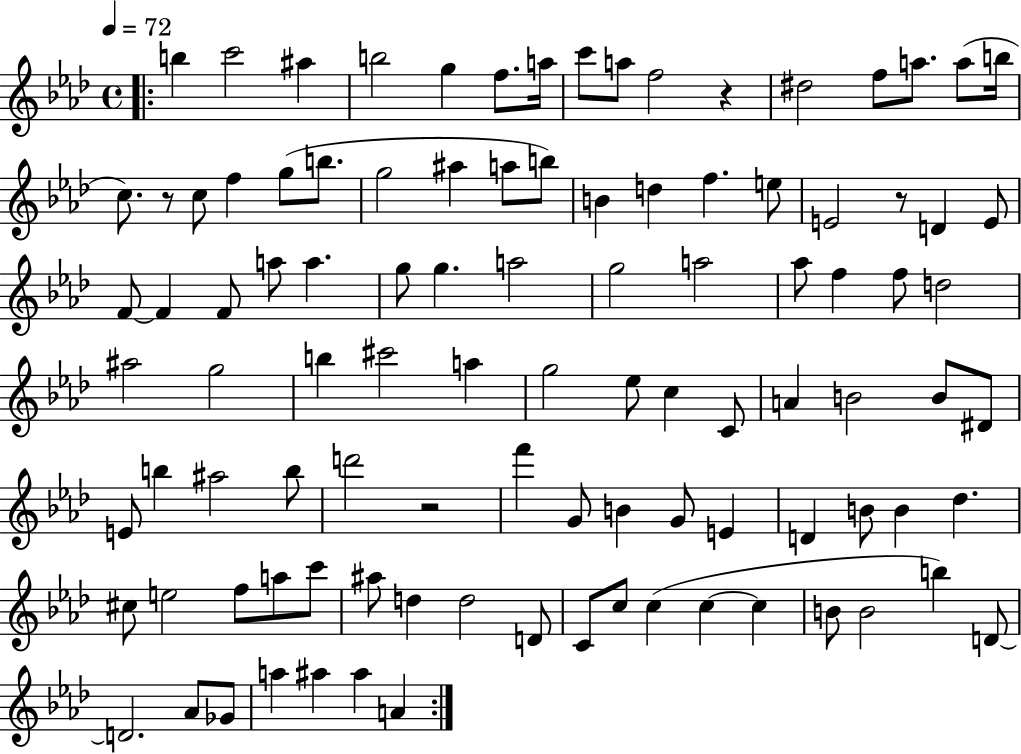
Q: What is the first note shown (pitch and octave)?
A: B5